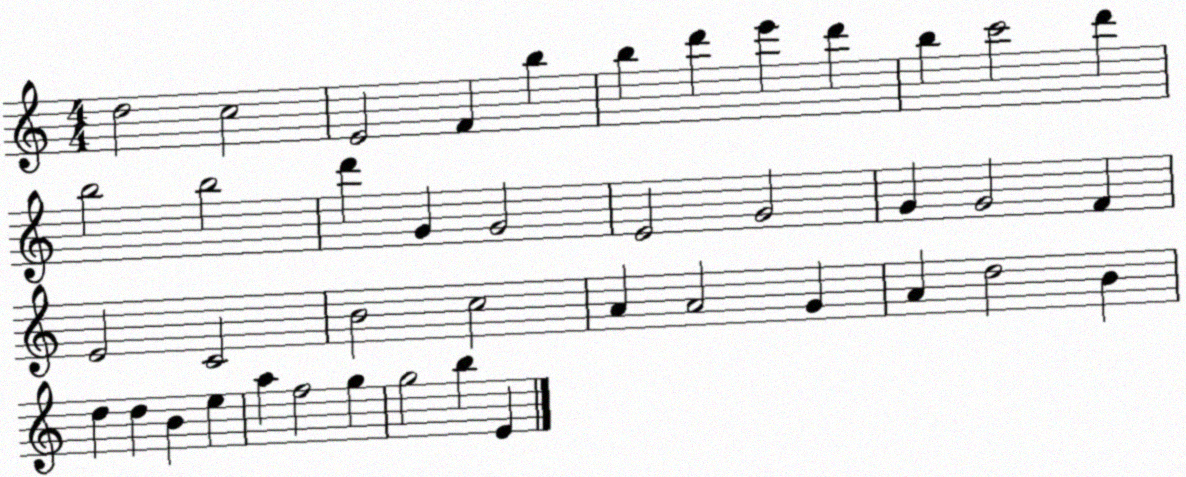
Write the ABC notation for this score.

X:1
T:
M:4/4
L:1/8
K:C
d4 c4 | E4 F2 b2 | b2 d'2 e'2 d'2 | b2 c'4 d'2 |
b4 b4 | d'2 G2 G4 | E4 G4 | G2 G4 F2 |
E4 C4 | B4 c4 | A2 A4 G2 | A2 d4 B2 |
d2 d2 B2 e2 | a2 f4 g2 | g4 b2 E2 |]